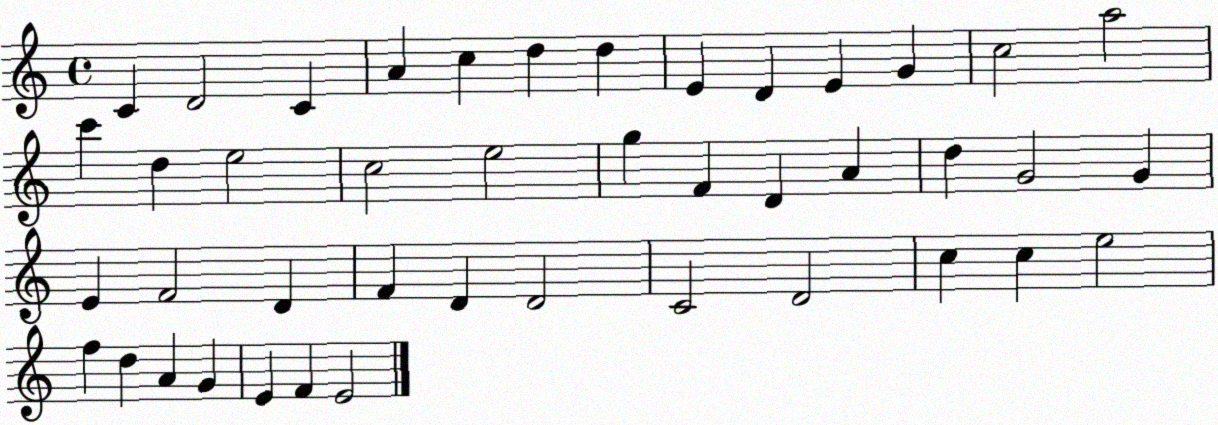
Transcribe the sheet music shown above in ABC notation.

X:1
T:
M:C
L:1/8
K:C
C2 D4 C2 | A2 c2 d2 d2 | E2 D2 E2 G2 | c4 a4 |
c'2 d2 e4 | c4 e4 | g2 F2 D2 A2 | d2 G4 G2 |
E2 F4 D2 | F2 D2 D4 | C4 D4 | c2 c2 e4 |
f2 d2 A2 G2 | E2 F2 E4 |]